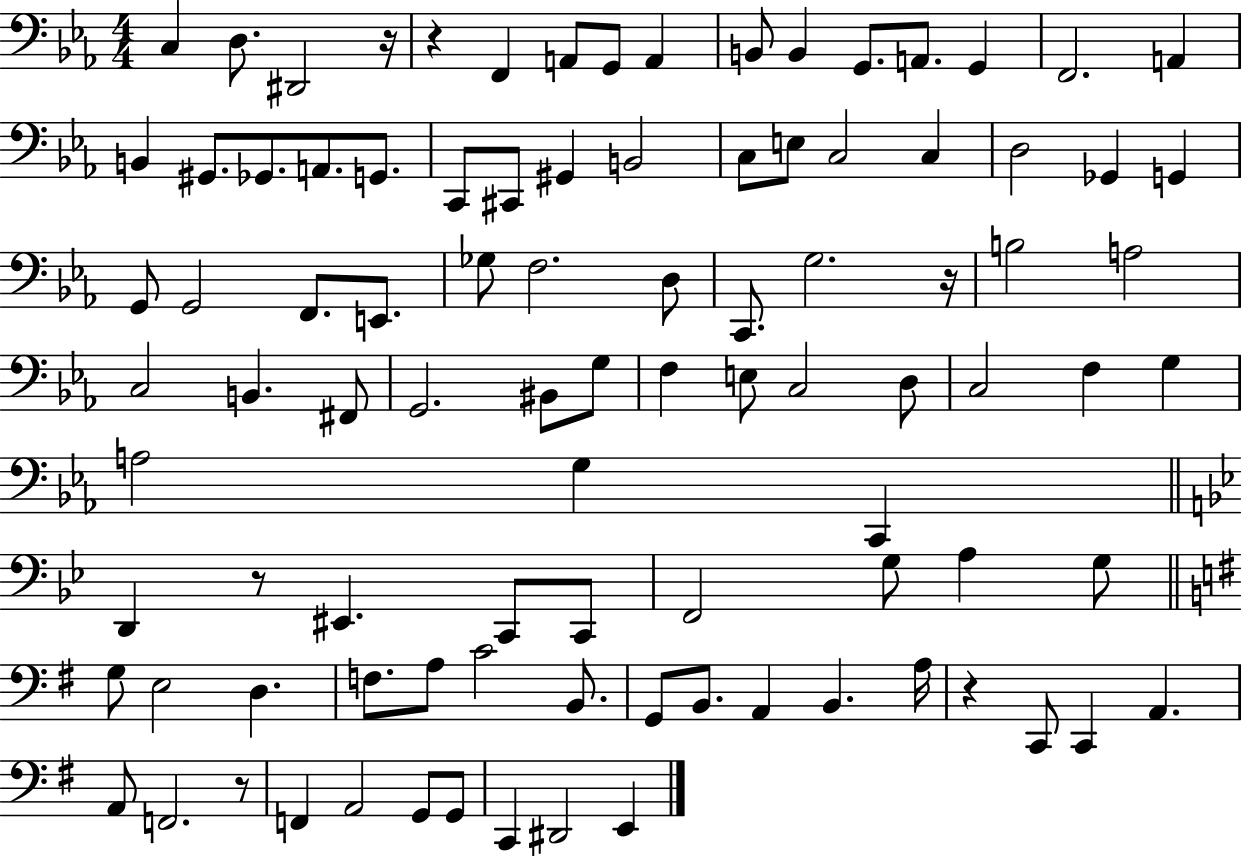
C3/q D3/e. D#2/h R/s R/q F2/q A2/e G2/e A2/q B2/e B2/q G2/e. A2/e. G2/q F2/h. A2/q B2/q G#2/e. Gb2/e. A2/e. G2/e. C2/e C#2/e G#2/q B2/h C3/e E3/e C3/h C3/q D3/h Gb2/q G2/q G2/e G2/h F2/e. E2/e. Gb3/e F3/h. D3/e C2/e. G3/h. R/s B3/h A3/h C3/h B2/q. F#2/e G2/h. B#2/e G3/e F3/q E3/e C3/h D3/e C3/h F3/q G3/q A3/h G3/q C2/q D2/q R/e E#2/q. C2/e C2/e F2/h G3/e A3/q G3/e G3/e E3/h D3/q. F3/e. A3/e C4/h B2/e. G2/e B2/e. A2/q B2/q. A3/s R/q C2/e C2/q A2/q. A2/e F2/h. R/e F2/q A2/h G2/e G2/e C2/q D#2/h E2/q